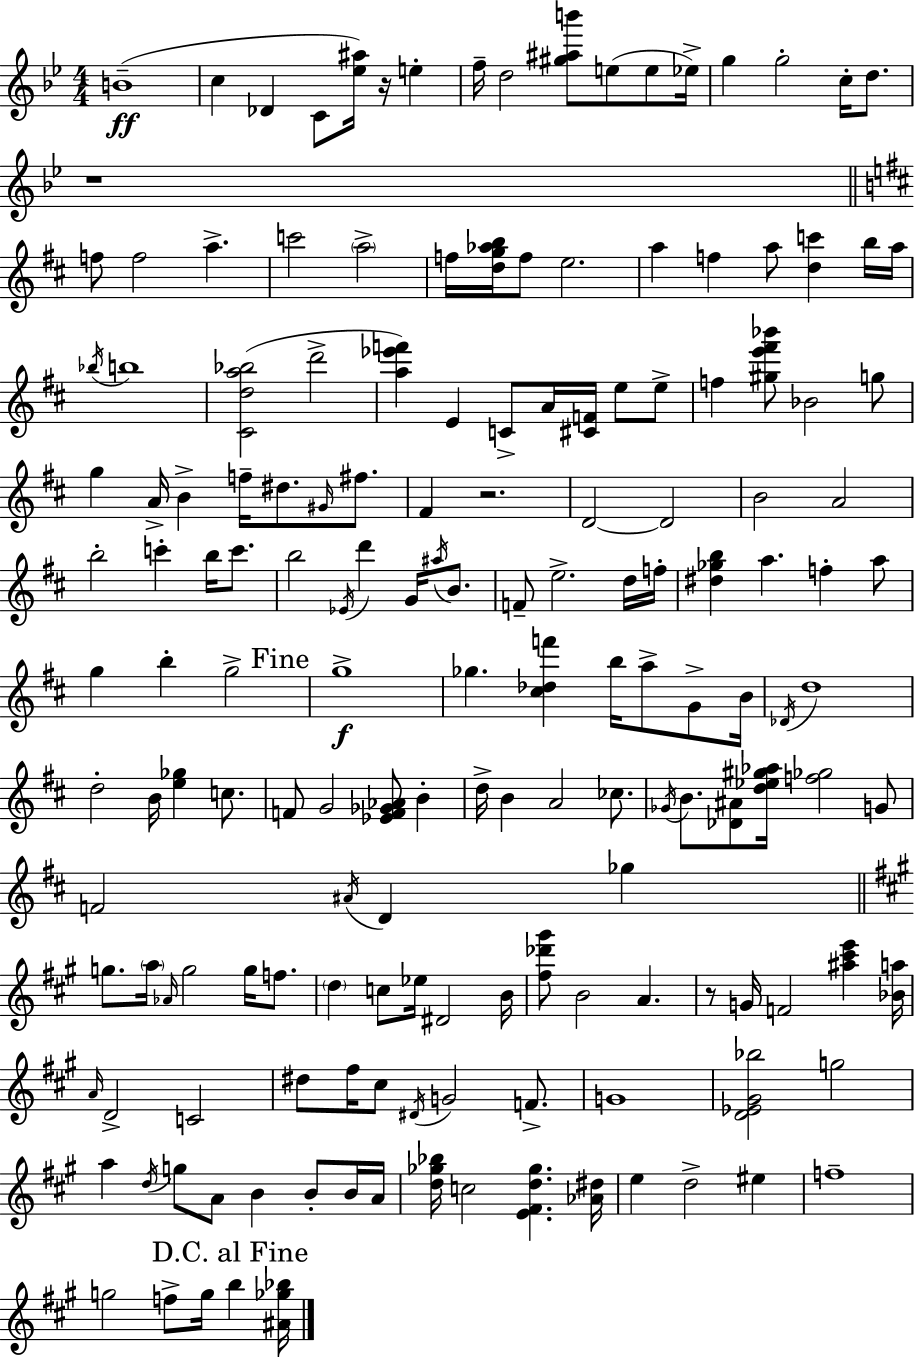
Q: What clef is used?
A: treble